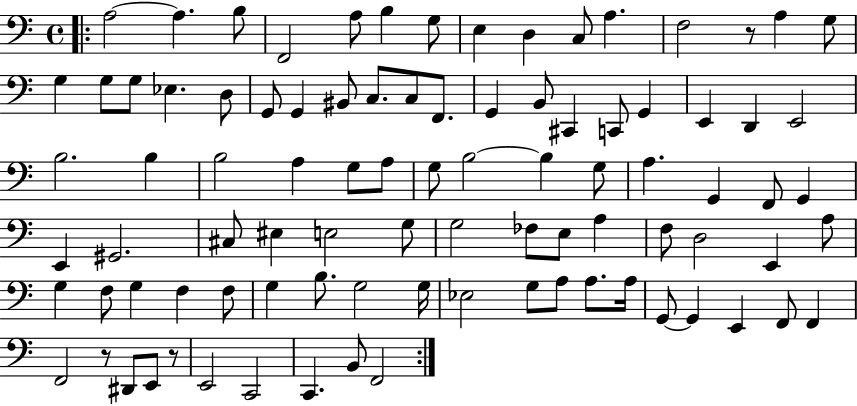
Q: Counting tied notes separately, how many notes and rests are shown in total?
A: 91